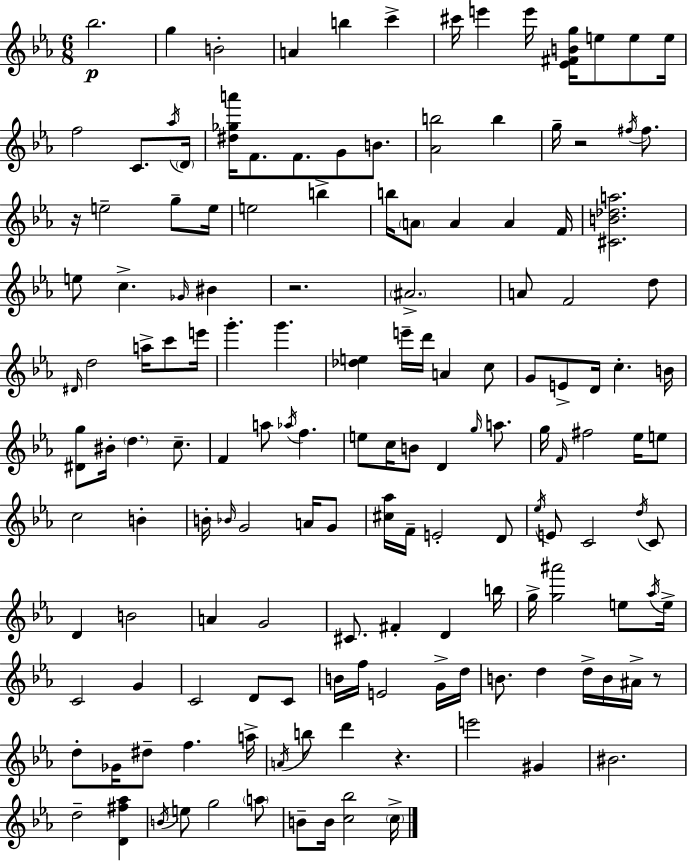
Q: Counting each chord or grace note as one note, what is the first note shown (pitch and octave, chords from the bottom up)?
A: Bb5